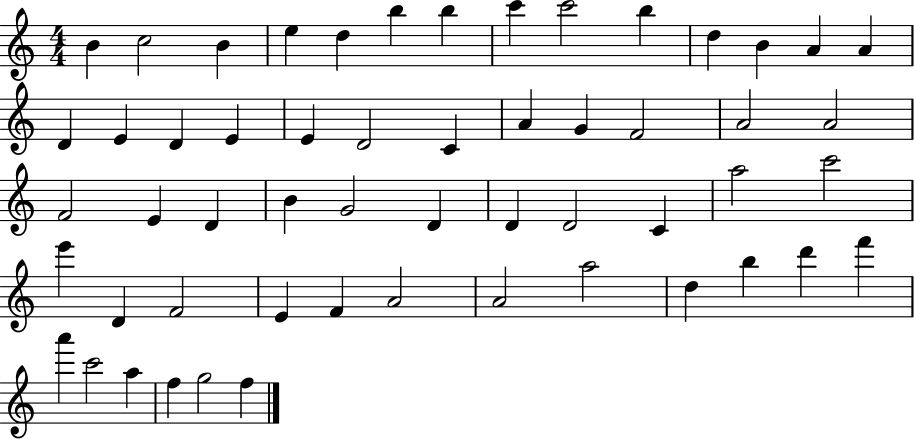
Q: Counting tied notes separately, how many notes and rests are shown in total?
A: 55